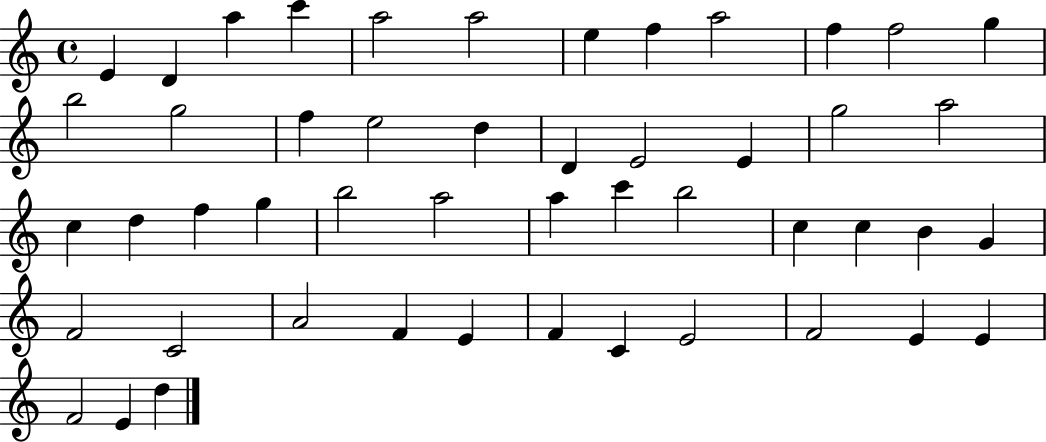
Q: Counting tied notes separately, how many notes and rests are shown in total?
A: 49